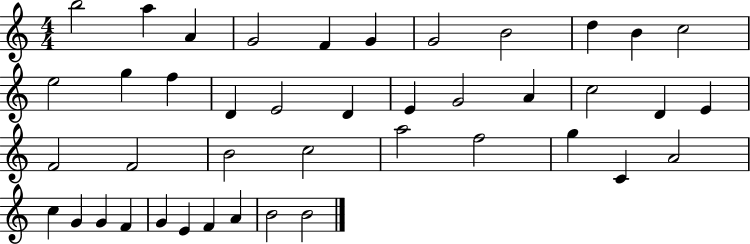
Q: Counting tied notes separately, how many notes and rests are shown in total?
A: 42